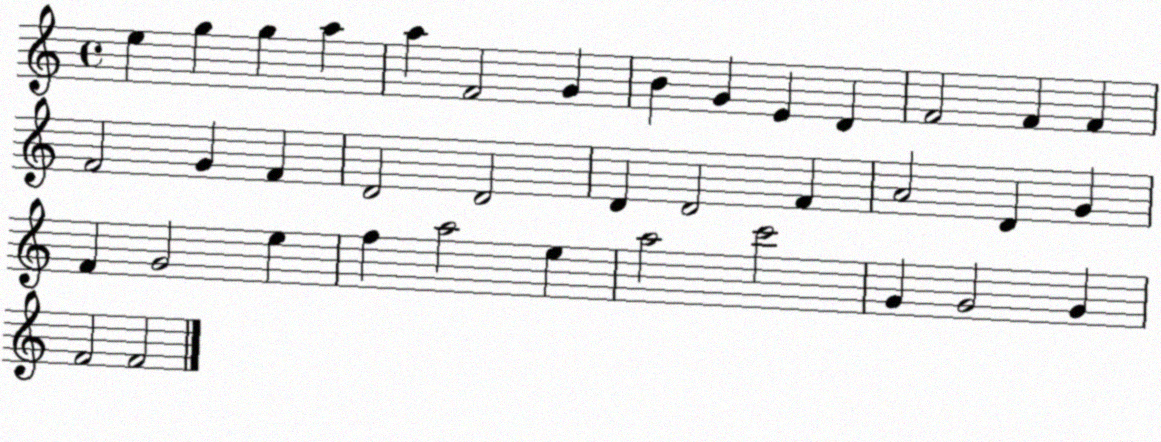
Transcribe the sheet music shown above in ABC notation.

X:1
T:
M:C
L:1/8
K:C
e2 g2 g2 a2 | a2 F4 G2 | B2 G2 E2 D2 | F4 F2 F2 |
F4 G2 F2 | D4 D4 | D2 D4 F2 | A4 D2 G2 |
F2 G4 e2 | f2 a4 e2 | a4 c'4 | G2 G4 G2 |
F4 F4 |]